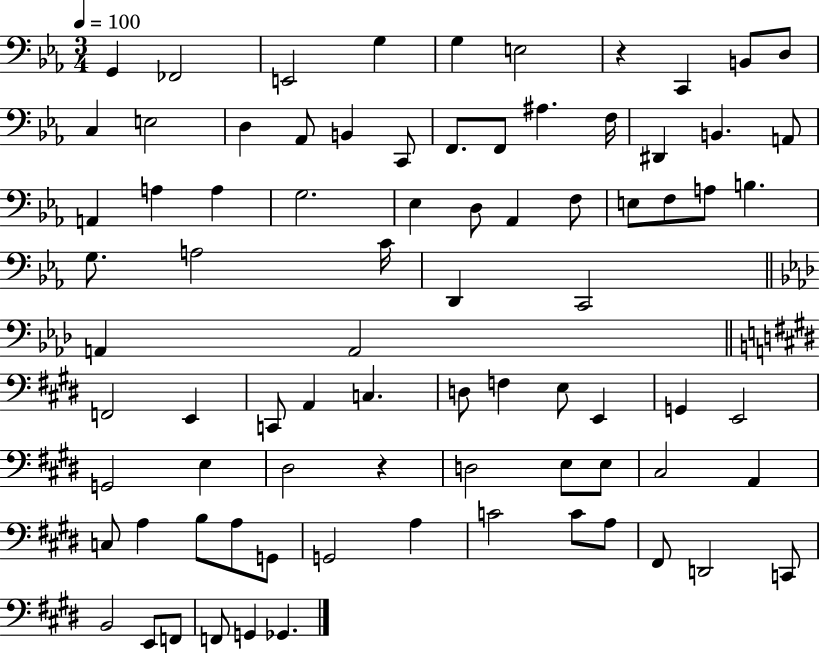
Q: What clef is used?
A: bass